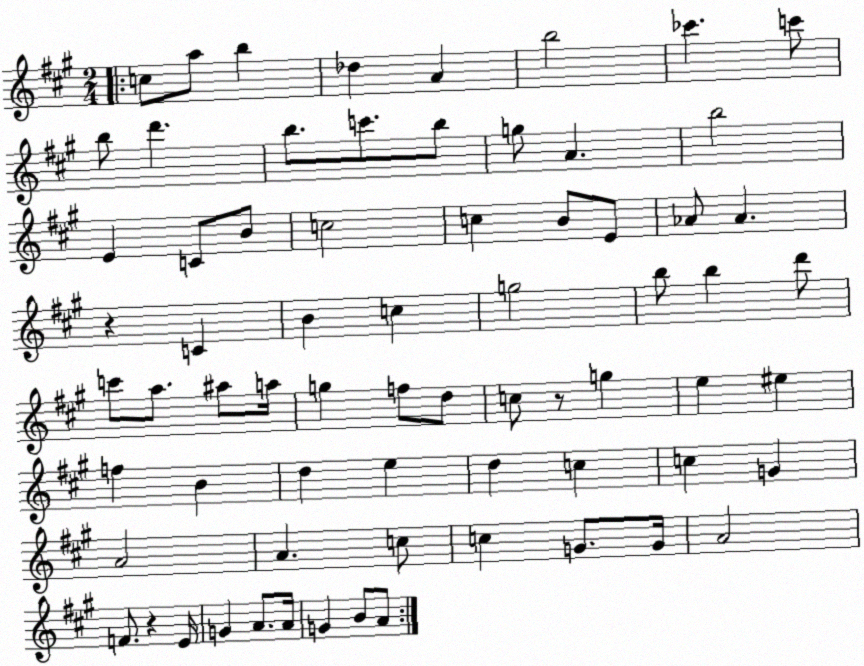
X:1
T:
M:2/4
L:1/8
K:A
|: =c a b2 | _d2 A2 | b4 | _c'3 =c' |
b d'3 | b3/2 =c'3/2 b | =g A3 | b4 |
E2 =C B | =c4 | =c2 B E | _A _A3 |
z2 =C2 | B2 =c2 | =g4 | b b2 d' |
=c' a3/2 ^a =a/2 | =g2 =f d | =c z =g2 | e2 ^e2 |
=f2 B2 | d2 e2 | d2 =c2 | =c2 =G2 |
A4 | A3 =c | =c2 =G3/2 =G/2 | A4 |
=F3/2 z2 E/2 | =G2 A3/2 A/2 | =G2 B A :|